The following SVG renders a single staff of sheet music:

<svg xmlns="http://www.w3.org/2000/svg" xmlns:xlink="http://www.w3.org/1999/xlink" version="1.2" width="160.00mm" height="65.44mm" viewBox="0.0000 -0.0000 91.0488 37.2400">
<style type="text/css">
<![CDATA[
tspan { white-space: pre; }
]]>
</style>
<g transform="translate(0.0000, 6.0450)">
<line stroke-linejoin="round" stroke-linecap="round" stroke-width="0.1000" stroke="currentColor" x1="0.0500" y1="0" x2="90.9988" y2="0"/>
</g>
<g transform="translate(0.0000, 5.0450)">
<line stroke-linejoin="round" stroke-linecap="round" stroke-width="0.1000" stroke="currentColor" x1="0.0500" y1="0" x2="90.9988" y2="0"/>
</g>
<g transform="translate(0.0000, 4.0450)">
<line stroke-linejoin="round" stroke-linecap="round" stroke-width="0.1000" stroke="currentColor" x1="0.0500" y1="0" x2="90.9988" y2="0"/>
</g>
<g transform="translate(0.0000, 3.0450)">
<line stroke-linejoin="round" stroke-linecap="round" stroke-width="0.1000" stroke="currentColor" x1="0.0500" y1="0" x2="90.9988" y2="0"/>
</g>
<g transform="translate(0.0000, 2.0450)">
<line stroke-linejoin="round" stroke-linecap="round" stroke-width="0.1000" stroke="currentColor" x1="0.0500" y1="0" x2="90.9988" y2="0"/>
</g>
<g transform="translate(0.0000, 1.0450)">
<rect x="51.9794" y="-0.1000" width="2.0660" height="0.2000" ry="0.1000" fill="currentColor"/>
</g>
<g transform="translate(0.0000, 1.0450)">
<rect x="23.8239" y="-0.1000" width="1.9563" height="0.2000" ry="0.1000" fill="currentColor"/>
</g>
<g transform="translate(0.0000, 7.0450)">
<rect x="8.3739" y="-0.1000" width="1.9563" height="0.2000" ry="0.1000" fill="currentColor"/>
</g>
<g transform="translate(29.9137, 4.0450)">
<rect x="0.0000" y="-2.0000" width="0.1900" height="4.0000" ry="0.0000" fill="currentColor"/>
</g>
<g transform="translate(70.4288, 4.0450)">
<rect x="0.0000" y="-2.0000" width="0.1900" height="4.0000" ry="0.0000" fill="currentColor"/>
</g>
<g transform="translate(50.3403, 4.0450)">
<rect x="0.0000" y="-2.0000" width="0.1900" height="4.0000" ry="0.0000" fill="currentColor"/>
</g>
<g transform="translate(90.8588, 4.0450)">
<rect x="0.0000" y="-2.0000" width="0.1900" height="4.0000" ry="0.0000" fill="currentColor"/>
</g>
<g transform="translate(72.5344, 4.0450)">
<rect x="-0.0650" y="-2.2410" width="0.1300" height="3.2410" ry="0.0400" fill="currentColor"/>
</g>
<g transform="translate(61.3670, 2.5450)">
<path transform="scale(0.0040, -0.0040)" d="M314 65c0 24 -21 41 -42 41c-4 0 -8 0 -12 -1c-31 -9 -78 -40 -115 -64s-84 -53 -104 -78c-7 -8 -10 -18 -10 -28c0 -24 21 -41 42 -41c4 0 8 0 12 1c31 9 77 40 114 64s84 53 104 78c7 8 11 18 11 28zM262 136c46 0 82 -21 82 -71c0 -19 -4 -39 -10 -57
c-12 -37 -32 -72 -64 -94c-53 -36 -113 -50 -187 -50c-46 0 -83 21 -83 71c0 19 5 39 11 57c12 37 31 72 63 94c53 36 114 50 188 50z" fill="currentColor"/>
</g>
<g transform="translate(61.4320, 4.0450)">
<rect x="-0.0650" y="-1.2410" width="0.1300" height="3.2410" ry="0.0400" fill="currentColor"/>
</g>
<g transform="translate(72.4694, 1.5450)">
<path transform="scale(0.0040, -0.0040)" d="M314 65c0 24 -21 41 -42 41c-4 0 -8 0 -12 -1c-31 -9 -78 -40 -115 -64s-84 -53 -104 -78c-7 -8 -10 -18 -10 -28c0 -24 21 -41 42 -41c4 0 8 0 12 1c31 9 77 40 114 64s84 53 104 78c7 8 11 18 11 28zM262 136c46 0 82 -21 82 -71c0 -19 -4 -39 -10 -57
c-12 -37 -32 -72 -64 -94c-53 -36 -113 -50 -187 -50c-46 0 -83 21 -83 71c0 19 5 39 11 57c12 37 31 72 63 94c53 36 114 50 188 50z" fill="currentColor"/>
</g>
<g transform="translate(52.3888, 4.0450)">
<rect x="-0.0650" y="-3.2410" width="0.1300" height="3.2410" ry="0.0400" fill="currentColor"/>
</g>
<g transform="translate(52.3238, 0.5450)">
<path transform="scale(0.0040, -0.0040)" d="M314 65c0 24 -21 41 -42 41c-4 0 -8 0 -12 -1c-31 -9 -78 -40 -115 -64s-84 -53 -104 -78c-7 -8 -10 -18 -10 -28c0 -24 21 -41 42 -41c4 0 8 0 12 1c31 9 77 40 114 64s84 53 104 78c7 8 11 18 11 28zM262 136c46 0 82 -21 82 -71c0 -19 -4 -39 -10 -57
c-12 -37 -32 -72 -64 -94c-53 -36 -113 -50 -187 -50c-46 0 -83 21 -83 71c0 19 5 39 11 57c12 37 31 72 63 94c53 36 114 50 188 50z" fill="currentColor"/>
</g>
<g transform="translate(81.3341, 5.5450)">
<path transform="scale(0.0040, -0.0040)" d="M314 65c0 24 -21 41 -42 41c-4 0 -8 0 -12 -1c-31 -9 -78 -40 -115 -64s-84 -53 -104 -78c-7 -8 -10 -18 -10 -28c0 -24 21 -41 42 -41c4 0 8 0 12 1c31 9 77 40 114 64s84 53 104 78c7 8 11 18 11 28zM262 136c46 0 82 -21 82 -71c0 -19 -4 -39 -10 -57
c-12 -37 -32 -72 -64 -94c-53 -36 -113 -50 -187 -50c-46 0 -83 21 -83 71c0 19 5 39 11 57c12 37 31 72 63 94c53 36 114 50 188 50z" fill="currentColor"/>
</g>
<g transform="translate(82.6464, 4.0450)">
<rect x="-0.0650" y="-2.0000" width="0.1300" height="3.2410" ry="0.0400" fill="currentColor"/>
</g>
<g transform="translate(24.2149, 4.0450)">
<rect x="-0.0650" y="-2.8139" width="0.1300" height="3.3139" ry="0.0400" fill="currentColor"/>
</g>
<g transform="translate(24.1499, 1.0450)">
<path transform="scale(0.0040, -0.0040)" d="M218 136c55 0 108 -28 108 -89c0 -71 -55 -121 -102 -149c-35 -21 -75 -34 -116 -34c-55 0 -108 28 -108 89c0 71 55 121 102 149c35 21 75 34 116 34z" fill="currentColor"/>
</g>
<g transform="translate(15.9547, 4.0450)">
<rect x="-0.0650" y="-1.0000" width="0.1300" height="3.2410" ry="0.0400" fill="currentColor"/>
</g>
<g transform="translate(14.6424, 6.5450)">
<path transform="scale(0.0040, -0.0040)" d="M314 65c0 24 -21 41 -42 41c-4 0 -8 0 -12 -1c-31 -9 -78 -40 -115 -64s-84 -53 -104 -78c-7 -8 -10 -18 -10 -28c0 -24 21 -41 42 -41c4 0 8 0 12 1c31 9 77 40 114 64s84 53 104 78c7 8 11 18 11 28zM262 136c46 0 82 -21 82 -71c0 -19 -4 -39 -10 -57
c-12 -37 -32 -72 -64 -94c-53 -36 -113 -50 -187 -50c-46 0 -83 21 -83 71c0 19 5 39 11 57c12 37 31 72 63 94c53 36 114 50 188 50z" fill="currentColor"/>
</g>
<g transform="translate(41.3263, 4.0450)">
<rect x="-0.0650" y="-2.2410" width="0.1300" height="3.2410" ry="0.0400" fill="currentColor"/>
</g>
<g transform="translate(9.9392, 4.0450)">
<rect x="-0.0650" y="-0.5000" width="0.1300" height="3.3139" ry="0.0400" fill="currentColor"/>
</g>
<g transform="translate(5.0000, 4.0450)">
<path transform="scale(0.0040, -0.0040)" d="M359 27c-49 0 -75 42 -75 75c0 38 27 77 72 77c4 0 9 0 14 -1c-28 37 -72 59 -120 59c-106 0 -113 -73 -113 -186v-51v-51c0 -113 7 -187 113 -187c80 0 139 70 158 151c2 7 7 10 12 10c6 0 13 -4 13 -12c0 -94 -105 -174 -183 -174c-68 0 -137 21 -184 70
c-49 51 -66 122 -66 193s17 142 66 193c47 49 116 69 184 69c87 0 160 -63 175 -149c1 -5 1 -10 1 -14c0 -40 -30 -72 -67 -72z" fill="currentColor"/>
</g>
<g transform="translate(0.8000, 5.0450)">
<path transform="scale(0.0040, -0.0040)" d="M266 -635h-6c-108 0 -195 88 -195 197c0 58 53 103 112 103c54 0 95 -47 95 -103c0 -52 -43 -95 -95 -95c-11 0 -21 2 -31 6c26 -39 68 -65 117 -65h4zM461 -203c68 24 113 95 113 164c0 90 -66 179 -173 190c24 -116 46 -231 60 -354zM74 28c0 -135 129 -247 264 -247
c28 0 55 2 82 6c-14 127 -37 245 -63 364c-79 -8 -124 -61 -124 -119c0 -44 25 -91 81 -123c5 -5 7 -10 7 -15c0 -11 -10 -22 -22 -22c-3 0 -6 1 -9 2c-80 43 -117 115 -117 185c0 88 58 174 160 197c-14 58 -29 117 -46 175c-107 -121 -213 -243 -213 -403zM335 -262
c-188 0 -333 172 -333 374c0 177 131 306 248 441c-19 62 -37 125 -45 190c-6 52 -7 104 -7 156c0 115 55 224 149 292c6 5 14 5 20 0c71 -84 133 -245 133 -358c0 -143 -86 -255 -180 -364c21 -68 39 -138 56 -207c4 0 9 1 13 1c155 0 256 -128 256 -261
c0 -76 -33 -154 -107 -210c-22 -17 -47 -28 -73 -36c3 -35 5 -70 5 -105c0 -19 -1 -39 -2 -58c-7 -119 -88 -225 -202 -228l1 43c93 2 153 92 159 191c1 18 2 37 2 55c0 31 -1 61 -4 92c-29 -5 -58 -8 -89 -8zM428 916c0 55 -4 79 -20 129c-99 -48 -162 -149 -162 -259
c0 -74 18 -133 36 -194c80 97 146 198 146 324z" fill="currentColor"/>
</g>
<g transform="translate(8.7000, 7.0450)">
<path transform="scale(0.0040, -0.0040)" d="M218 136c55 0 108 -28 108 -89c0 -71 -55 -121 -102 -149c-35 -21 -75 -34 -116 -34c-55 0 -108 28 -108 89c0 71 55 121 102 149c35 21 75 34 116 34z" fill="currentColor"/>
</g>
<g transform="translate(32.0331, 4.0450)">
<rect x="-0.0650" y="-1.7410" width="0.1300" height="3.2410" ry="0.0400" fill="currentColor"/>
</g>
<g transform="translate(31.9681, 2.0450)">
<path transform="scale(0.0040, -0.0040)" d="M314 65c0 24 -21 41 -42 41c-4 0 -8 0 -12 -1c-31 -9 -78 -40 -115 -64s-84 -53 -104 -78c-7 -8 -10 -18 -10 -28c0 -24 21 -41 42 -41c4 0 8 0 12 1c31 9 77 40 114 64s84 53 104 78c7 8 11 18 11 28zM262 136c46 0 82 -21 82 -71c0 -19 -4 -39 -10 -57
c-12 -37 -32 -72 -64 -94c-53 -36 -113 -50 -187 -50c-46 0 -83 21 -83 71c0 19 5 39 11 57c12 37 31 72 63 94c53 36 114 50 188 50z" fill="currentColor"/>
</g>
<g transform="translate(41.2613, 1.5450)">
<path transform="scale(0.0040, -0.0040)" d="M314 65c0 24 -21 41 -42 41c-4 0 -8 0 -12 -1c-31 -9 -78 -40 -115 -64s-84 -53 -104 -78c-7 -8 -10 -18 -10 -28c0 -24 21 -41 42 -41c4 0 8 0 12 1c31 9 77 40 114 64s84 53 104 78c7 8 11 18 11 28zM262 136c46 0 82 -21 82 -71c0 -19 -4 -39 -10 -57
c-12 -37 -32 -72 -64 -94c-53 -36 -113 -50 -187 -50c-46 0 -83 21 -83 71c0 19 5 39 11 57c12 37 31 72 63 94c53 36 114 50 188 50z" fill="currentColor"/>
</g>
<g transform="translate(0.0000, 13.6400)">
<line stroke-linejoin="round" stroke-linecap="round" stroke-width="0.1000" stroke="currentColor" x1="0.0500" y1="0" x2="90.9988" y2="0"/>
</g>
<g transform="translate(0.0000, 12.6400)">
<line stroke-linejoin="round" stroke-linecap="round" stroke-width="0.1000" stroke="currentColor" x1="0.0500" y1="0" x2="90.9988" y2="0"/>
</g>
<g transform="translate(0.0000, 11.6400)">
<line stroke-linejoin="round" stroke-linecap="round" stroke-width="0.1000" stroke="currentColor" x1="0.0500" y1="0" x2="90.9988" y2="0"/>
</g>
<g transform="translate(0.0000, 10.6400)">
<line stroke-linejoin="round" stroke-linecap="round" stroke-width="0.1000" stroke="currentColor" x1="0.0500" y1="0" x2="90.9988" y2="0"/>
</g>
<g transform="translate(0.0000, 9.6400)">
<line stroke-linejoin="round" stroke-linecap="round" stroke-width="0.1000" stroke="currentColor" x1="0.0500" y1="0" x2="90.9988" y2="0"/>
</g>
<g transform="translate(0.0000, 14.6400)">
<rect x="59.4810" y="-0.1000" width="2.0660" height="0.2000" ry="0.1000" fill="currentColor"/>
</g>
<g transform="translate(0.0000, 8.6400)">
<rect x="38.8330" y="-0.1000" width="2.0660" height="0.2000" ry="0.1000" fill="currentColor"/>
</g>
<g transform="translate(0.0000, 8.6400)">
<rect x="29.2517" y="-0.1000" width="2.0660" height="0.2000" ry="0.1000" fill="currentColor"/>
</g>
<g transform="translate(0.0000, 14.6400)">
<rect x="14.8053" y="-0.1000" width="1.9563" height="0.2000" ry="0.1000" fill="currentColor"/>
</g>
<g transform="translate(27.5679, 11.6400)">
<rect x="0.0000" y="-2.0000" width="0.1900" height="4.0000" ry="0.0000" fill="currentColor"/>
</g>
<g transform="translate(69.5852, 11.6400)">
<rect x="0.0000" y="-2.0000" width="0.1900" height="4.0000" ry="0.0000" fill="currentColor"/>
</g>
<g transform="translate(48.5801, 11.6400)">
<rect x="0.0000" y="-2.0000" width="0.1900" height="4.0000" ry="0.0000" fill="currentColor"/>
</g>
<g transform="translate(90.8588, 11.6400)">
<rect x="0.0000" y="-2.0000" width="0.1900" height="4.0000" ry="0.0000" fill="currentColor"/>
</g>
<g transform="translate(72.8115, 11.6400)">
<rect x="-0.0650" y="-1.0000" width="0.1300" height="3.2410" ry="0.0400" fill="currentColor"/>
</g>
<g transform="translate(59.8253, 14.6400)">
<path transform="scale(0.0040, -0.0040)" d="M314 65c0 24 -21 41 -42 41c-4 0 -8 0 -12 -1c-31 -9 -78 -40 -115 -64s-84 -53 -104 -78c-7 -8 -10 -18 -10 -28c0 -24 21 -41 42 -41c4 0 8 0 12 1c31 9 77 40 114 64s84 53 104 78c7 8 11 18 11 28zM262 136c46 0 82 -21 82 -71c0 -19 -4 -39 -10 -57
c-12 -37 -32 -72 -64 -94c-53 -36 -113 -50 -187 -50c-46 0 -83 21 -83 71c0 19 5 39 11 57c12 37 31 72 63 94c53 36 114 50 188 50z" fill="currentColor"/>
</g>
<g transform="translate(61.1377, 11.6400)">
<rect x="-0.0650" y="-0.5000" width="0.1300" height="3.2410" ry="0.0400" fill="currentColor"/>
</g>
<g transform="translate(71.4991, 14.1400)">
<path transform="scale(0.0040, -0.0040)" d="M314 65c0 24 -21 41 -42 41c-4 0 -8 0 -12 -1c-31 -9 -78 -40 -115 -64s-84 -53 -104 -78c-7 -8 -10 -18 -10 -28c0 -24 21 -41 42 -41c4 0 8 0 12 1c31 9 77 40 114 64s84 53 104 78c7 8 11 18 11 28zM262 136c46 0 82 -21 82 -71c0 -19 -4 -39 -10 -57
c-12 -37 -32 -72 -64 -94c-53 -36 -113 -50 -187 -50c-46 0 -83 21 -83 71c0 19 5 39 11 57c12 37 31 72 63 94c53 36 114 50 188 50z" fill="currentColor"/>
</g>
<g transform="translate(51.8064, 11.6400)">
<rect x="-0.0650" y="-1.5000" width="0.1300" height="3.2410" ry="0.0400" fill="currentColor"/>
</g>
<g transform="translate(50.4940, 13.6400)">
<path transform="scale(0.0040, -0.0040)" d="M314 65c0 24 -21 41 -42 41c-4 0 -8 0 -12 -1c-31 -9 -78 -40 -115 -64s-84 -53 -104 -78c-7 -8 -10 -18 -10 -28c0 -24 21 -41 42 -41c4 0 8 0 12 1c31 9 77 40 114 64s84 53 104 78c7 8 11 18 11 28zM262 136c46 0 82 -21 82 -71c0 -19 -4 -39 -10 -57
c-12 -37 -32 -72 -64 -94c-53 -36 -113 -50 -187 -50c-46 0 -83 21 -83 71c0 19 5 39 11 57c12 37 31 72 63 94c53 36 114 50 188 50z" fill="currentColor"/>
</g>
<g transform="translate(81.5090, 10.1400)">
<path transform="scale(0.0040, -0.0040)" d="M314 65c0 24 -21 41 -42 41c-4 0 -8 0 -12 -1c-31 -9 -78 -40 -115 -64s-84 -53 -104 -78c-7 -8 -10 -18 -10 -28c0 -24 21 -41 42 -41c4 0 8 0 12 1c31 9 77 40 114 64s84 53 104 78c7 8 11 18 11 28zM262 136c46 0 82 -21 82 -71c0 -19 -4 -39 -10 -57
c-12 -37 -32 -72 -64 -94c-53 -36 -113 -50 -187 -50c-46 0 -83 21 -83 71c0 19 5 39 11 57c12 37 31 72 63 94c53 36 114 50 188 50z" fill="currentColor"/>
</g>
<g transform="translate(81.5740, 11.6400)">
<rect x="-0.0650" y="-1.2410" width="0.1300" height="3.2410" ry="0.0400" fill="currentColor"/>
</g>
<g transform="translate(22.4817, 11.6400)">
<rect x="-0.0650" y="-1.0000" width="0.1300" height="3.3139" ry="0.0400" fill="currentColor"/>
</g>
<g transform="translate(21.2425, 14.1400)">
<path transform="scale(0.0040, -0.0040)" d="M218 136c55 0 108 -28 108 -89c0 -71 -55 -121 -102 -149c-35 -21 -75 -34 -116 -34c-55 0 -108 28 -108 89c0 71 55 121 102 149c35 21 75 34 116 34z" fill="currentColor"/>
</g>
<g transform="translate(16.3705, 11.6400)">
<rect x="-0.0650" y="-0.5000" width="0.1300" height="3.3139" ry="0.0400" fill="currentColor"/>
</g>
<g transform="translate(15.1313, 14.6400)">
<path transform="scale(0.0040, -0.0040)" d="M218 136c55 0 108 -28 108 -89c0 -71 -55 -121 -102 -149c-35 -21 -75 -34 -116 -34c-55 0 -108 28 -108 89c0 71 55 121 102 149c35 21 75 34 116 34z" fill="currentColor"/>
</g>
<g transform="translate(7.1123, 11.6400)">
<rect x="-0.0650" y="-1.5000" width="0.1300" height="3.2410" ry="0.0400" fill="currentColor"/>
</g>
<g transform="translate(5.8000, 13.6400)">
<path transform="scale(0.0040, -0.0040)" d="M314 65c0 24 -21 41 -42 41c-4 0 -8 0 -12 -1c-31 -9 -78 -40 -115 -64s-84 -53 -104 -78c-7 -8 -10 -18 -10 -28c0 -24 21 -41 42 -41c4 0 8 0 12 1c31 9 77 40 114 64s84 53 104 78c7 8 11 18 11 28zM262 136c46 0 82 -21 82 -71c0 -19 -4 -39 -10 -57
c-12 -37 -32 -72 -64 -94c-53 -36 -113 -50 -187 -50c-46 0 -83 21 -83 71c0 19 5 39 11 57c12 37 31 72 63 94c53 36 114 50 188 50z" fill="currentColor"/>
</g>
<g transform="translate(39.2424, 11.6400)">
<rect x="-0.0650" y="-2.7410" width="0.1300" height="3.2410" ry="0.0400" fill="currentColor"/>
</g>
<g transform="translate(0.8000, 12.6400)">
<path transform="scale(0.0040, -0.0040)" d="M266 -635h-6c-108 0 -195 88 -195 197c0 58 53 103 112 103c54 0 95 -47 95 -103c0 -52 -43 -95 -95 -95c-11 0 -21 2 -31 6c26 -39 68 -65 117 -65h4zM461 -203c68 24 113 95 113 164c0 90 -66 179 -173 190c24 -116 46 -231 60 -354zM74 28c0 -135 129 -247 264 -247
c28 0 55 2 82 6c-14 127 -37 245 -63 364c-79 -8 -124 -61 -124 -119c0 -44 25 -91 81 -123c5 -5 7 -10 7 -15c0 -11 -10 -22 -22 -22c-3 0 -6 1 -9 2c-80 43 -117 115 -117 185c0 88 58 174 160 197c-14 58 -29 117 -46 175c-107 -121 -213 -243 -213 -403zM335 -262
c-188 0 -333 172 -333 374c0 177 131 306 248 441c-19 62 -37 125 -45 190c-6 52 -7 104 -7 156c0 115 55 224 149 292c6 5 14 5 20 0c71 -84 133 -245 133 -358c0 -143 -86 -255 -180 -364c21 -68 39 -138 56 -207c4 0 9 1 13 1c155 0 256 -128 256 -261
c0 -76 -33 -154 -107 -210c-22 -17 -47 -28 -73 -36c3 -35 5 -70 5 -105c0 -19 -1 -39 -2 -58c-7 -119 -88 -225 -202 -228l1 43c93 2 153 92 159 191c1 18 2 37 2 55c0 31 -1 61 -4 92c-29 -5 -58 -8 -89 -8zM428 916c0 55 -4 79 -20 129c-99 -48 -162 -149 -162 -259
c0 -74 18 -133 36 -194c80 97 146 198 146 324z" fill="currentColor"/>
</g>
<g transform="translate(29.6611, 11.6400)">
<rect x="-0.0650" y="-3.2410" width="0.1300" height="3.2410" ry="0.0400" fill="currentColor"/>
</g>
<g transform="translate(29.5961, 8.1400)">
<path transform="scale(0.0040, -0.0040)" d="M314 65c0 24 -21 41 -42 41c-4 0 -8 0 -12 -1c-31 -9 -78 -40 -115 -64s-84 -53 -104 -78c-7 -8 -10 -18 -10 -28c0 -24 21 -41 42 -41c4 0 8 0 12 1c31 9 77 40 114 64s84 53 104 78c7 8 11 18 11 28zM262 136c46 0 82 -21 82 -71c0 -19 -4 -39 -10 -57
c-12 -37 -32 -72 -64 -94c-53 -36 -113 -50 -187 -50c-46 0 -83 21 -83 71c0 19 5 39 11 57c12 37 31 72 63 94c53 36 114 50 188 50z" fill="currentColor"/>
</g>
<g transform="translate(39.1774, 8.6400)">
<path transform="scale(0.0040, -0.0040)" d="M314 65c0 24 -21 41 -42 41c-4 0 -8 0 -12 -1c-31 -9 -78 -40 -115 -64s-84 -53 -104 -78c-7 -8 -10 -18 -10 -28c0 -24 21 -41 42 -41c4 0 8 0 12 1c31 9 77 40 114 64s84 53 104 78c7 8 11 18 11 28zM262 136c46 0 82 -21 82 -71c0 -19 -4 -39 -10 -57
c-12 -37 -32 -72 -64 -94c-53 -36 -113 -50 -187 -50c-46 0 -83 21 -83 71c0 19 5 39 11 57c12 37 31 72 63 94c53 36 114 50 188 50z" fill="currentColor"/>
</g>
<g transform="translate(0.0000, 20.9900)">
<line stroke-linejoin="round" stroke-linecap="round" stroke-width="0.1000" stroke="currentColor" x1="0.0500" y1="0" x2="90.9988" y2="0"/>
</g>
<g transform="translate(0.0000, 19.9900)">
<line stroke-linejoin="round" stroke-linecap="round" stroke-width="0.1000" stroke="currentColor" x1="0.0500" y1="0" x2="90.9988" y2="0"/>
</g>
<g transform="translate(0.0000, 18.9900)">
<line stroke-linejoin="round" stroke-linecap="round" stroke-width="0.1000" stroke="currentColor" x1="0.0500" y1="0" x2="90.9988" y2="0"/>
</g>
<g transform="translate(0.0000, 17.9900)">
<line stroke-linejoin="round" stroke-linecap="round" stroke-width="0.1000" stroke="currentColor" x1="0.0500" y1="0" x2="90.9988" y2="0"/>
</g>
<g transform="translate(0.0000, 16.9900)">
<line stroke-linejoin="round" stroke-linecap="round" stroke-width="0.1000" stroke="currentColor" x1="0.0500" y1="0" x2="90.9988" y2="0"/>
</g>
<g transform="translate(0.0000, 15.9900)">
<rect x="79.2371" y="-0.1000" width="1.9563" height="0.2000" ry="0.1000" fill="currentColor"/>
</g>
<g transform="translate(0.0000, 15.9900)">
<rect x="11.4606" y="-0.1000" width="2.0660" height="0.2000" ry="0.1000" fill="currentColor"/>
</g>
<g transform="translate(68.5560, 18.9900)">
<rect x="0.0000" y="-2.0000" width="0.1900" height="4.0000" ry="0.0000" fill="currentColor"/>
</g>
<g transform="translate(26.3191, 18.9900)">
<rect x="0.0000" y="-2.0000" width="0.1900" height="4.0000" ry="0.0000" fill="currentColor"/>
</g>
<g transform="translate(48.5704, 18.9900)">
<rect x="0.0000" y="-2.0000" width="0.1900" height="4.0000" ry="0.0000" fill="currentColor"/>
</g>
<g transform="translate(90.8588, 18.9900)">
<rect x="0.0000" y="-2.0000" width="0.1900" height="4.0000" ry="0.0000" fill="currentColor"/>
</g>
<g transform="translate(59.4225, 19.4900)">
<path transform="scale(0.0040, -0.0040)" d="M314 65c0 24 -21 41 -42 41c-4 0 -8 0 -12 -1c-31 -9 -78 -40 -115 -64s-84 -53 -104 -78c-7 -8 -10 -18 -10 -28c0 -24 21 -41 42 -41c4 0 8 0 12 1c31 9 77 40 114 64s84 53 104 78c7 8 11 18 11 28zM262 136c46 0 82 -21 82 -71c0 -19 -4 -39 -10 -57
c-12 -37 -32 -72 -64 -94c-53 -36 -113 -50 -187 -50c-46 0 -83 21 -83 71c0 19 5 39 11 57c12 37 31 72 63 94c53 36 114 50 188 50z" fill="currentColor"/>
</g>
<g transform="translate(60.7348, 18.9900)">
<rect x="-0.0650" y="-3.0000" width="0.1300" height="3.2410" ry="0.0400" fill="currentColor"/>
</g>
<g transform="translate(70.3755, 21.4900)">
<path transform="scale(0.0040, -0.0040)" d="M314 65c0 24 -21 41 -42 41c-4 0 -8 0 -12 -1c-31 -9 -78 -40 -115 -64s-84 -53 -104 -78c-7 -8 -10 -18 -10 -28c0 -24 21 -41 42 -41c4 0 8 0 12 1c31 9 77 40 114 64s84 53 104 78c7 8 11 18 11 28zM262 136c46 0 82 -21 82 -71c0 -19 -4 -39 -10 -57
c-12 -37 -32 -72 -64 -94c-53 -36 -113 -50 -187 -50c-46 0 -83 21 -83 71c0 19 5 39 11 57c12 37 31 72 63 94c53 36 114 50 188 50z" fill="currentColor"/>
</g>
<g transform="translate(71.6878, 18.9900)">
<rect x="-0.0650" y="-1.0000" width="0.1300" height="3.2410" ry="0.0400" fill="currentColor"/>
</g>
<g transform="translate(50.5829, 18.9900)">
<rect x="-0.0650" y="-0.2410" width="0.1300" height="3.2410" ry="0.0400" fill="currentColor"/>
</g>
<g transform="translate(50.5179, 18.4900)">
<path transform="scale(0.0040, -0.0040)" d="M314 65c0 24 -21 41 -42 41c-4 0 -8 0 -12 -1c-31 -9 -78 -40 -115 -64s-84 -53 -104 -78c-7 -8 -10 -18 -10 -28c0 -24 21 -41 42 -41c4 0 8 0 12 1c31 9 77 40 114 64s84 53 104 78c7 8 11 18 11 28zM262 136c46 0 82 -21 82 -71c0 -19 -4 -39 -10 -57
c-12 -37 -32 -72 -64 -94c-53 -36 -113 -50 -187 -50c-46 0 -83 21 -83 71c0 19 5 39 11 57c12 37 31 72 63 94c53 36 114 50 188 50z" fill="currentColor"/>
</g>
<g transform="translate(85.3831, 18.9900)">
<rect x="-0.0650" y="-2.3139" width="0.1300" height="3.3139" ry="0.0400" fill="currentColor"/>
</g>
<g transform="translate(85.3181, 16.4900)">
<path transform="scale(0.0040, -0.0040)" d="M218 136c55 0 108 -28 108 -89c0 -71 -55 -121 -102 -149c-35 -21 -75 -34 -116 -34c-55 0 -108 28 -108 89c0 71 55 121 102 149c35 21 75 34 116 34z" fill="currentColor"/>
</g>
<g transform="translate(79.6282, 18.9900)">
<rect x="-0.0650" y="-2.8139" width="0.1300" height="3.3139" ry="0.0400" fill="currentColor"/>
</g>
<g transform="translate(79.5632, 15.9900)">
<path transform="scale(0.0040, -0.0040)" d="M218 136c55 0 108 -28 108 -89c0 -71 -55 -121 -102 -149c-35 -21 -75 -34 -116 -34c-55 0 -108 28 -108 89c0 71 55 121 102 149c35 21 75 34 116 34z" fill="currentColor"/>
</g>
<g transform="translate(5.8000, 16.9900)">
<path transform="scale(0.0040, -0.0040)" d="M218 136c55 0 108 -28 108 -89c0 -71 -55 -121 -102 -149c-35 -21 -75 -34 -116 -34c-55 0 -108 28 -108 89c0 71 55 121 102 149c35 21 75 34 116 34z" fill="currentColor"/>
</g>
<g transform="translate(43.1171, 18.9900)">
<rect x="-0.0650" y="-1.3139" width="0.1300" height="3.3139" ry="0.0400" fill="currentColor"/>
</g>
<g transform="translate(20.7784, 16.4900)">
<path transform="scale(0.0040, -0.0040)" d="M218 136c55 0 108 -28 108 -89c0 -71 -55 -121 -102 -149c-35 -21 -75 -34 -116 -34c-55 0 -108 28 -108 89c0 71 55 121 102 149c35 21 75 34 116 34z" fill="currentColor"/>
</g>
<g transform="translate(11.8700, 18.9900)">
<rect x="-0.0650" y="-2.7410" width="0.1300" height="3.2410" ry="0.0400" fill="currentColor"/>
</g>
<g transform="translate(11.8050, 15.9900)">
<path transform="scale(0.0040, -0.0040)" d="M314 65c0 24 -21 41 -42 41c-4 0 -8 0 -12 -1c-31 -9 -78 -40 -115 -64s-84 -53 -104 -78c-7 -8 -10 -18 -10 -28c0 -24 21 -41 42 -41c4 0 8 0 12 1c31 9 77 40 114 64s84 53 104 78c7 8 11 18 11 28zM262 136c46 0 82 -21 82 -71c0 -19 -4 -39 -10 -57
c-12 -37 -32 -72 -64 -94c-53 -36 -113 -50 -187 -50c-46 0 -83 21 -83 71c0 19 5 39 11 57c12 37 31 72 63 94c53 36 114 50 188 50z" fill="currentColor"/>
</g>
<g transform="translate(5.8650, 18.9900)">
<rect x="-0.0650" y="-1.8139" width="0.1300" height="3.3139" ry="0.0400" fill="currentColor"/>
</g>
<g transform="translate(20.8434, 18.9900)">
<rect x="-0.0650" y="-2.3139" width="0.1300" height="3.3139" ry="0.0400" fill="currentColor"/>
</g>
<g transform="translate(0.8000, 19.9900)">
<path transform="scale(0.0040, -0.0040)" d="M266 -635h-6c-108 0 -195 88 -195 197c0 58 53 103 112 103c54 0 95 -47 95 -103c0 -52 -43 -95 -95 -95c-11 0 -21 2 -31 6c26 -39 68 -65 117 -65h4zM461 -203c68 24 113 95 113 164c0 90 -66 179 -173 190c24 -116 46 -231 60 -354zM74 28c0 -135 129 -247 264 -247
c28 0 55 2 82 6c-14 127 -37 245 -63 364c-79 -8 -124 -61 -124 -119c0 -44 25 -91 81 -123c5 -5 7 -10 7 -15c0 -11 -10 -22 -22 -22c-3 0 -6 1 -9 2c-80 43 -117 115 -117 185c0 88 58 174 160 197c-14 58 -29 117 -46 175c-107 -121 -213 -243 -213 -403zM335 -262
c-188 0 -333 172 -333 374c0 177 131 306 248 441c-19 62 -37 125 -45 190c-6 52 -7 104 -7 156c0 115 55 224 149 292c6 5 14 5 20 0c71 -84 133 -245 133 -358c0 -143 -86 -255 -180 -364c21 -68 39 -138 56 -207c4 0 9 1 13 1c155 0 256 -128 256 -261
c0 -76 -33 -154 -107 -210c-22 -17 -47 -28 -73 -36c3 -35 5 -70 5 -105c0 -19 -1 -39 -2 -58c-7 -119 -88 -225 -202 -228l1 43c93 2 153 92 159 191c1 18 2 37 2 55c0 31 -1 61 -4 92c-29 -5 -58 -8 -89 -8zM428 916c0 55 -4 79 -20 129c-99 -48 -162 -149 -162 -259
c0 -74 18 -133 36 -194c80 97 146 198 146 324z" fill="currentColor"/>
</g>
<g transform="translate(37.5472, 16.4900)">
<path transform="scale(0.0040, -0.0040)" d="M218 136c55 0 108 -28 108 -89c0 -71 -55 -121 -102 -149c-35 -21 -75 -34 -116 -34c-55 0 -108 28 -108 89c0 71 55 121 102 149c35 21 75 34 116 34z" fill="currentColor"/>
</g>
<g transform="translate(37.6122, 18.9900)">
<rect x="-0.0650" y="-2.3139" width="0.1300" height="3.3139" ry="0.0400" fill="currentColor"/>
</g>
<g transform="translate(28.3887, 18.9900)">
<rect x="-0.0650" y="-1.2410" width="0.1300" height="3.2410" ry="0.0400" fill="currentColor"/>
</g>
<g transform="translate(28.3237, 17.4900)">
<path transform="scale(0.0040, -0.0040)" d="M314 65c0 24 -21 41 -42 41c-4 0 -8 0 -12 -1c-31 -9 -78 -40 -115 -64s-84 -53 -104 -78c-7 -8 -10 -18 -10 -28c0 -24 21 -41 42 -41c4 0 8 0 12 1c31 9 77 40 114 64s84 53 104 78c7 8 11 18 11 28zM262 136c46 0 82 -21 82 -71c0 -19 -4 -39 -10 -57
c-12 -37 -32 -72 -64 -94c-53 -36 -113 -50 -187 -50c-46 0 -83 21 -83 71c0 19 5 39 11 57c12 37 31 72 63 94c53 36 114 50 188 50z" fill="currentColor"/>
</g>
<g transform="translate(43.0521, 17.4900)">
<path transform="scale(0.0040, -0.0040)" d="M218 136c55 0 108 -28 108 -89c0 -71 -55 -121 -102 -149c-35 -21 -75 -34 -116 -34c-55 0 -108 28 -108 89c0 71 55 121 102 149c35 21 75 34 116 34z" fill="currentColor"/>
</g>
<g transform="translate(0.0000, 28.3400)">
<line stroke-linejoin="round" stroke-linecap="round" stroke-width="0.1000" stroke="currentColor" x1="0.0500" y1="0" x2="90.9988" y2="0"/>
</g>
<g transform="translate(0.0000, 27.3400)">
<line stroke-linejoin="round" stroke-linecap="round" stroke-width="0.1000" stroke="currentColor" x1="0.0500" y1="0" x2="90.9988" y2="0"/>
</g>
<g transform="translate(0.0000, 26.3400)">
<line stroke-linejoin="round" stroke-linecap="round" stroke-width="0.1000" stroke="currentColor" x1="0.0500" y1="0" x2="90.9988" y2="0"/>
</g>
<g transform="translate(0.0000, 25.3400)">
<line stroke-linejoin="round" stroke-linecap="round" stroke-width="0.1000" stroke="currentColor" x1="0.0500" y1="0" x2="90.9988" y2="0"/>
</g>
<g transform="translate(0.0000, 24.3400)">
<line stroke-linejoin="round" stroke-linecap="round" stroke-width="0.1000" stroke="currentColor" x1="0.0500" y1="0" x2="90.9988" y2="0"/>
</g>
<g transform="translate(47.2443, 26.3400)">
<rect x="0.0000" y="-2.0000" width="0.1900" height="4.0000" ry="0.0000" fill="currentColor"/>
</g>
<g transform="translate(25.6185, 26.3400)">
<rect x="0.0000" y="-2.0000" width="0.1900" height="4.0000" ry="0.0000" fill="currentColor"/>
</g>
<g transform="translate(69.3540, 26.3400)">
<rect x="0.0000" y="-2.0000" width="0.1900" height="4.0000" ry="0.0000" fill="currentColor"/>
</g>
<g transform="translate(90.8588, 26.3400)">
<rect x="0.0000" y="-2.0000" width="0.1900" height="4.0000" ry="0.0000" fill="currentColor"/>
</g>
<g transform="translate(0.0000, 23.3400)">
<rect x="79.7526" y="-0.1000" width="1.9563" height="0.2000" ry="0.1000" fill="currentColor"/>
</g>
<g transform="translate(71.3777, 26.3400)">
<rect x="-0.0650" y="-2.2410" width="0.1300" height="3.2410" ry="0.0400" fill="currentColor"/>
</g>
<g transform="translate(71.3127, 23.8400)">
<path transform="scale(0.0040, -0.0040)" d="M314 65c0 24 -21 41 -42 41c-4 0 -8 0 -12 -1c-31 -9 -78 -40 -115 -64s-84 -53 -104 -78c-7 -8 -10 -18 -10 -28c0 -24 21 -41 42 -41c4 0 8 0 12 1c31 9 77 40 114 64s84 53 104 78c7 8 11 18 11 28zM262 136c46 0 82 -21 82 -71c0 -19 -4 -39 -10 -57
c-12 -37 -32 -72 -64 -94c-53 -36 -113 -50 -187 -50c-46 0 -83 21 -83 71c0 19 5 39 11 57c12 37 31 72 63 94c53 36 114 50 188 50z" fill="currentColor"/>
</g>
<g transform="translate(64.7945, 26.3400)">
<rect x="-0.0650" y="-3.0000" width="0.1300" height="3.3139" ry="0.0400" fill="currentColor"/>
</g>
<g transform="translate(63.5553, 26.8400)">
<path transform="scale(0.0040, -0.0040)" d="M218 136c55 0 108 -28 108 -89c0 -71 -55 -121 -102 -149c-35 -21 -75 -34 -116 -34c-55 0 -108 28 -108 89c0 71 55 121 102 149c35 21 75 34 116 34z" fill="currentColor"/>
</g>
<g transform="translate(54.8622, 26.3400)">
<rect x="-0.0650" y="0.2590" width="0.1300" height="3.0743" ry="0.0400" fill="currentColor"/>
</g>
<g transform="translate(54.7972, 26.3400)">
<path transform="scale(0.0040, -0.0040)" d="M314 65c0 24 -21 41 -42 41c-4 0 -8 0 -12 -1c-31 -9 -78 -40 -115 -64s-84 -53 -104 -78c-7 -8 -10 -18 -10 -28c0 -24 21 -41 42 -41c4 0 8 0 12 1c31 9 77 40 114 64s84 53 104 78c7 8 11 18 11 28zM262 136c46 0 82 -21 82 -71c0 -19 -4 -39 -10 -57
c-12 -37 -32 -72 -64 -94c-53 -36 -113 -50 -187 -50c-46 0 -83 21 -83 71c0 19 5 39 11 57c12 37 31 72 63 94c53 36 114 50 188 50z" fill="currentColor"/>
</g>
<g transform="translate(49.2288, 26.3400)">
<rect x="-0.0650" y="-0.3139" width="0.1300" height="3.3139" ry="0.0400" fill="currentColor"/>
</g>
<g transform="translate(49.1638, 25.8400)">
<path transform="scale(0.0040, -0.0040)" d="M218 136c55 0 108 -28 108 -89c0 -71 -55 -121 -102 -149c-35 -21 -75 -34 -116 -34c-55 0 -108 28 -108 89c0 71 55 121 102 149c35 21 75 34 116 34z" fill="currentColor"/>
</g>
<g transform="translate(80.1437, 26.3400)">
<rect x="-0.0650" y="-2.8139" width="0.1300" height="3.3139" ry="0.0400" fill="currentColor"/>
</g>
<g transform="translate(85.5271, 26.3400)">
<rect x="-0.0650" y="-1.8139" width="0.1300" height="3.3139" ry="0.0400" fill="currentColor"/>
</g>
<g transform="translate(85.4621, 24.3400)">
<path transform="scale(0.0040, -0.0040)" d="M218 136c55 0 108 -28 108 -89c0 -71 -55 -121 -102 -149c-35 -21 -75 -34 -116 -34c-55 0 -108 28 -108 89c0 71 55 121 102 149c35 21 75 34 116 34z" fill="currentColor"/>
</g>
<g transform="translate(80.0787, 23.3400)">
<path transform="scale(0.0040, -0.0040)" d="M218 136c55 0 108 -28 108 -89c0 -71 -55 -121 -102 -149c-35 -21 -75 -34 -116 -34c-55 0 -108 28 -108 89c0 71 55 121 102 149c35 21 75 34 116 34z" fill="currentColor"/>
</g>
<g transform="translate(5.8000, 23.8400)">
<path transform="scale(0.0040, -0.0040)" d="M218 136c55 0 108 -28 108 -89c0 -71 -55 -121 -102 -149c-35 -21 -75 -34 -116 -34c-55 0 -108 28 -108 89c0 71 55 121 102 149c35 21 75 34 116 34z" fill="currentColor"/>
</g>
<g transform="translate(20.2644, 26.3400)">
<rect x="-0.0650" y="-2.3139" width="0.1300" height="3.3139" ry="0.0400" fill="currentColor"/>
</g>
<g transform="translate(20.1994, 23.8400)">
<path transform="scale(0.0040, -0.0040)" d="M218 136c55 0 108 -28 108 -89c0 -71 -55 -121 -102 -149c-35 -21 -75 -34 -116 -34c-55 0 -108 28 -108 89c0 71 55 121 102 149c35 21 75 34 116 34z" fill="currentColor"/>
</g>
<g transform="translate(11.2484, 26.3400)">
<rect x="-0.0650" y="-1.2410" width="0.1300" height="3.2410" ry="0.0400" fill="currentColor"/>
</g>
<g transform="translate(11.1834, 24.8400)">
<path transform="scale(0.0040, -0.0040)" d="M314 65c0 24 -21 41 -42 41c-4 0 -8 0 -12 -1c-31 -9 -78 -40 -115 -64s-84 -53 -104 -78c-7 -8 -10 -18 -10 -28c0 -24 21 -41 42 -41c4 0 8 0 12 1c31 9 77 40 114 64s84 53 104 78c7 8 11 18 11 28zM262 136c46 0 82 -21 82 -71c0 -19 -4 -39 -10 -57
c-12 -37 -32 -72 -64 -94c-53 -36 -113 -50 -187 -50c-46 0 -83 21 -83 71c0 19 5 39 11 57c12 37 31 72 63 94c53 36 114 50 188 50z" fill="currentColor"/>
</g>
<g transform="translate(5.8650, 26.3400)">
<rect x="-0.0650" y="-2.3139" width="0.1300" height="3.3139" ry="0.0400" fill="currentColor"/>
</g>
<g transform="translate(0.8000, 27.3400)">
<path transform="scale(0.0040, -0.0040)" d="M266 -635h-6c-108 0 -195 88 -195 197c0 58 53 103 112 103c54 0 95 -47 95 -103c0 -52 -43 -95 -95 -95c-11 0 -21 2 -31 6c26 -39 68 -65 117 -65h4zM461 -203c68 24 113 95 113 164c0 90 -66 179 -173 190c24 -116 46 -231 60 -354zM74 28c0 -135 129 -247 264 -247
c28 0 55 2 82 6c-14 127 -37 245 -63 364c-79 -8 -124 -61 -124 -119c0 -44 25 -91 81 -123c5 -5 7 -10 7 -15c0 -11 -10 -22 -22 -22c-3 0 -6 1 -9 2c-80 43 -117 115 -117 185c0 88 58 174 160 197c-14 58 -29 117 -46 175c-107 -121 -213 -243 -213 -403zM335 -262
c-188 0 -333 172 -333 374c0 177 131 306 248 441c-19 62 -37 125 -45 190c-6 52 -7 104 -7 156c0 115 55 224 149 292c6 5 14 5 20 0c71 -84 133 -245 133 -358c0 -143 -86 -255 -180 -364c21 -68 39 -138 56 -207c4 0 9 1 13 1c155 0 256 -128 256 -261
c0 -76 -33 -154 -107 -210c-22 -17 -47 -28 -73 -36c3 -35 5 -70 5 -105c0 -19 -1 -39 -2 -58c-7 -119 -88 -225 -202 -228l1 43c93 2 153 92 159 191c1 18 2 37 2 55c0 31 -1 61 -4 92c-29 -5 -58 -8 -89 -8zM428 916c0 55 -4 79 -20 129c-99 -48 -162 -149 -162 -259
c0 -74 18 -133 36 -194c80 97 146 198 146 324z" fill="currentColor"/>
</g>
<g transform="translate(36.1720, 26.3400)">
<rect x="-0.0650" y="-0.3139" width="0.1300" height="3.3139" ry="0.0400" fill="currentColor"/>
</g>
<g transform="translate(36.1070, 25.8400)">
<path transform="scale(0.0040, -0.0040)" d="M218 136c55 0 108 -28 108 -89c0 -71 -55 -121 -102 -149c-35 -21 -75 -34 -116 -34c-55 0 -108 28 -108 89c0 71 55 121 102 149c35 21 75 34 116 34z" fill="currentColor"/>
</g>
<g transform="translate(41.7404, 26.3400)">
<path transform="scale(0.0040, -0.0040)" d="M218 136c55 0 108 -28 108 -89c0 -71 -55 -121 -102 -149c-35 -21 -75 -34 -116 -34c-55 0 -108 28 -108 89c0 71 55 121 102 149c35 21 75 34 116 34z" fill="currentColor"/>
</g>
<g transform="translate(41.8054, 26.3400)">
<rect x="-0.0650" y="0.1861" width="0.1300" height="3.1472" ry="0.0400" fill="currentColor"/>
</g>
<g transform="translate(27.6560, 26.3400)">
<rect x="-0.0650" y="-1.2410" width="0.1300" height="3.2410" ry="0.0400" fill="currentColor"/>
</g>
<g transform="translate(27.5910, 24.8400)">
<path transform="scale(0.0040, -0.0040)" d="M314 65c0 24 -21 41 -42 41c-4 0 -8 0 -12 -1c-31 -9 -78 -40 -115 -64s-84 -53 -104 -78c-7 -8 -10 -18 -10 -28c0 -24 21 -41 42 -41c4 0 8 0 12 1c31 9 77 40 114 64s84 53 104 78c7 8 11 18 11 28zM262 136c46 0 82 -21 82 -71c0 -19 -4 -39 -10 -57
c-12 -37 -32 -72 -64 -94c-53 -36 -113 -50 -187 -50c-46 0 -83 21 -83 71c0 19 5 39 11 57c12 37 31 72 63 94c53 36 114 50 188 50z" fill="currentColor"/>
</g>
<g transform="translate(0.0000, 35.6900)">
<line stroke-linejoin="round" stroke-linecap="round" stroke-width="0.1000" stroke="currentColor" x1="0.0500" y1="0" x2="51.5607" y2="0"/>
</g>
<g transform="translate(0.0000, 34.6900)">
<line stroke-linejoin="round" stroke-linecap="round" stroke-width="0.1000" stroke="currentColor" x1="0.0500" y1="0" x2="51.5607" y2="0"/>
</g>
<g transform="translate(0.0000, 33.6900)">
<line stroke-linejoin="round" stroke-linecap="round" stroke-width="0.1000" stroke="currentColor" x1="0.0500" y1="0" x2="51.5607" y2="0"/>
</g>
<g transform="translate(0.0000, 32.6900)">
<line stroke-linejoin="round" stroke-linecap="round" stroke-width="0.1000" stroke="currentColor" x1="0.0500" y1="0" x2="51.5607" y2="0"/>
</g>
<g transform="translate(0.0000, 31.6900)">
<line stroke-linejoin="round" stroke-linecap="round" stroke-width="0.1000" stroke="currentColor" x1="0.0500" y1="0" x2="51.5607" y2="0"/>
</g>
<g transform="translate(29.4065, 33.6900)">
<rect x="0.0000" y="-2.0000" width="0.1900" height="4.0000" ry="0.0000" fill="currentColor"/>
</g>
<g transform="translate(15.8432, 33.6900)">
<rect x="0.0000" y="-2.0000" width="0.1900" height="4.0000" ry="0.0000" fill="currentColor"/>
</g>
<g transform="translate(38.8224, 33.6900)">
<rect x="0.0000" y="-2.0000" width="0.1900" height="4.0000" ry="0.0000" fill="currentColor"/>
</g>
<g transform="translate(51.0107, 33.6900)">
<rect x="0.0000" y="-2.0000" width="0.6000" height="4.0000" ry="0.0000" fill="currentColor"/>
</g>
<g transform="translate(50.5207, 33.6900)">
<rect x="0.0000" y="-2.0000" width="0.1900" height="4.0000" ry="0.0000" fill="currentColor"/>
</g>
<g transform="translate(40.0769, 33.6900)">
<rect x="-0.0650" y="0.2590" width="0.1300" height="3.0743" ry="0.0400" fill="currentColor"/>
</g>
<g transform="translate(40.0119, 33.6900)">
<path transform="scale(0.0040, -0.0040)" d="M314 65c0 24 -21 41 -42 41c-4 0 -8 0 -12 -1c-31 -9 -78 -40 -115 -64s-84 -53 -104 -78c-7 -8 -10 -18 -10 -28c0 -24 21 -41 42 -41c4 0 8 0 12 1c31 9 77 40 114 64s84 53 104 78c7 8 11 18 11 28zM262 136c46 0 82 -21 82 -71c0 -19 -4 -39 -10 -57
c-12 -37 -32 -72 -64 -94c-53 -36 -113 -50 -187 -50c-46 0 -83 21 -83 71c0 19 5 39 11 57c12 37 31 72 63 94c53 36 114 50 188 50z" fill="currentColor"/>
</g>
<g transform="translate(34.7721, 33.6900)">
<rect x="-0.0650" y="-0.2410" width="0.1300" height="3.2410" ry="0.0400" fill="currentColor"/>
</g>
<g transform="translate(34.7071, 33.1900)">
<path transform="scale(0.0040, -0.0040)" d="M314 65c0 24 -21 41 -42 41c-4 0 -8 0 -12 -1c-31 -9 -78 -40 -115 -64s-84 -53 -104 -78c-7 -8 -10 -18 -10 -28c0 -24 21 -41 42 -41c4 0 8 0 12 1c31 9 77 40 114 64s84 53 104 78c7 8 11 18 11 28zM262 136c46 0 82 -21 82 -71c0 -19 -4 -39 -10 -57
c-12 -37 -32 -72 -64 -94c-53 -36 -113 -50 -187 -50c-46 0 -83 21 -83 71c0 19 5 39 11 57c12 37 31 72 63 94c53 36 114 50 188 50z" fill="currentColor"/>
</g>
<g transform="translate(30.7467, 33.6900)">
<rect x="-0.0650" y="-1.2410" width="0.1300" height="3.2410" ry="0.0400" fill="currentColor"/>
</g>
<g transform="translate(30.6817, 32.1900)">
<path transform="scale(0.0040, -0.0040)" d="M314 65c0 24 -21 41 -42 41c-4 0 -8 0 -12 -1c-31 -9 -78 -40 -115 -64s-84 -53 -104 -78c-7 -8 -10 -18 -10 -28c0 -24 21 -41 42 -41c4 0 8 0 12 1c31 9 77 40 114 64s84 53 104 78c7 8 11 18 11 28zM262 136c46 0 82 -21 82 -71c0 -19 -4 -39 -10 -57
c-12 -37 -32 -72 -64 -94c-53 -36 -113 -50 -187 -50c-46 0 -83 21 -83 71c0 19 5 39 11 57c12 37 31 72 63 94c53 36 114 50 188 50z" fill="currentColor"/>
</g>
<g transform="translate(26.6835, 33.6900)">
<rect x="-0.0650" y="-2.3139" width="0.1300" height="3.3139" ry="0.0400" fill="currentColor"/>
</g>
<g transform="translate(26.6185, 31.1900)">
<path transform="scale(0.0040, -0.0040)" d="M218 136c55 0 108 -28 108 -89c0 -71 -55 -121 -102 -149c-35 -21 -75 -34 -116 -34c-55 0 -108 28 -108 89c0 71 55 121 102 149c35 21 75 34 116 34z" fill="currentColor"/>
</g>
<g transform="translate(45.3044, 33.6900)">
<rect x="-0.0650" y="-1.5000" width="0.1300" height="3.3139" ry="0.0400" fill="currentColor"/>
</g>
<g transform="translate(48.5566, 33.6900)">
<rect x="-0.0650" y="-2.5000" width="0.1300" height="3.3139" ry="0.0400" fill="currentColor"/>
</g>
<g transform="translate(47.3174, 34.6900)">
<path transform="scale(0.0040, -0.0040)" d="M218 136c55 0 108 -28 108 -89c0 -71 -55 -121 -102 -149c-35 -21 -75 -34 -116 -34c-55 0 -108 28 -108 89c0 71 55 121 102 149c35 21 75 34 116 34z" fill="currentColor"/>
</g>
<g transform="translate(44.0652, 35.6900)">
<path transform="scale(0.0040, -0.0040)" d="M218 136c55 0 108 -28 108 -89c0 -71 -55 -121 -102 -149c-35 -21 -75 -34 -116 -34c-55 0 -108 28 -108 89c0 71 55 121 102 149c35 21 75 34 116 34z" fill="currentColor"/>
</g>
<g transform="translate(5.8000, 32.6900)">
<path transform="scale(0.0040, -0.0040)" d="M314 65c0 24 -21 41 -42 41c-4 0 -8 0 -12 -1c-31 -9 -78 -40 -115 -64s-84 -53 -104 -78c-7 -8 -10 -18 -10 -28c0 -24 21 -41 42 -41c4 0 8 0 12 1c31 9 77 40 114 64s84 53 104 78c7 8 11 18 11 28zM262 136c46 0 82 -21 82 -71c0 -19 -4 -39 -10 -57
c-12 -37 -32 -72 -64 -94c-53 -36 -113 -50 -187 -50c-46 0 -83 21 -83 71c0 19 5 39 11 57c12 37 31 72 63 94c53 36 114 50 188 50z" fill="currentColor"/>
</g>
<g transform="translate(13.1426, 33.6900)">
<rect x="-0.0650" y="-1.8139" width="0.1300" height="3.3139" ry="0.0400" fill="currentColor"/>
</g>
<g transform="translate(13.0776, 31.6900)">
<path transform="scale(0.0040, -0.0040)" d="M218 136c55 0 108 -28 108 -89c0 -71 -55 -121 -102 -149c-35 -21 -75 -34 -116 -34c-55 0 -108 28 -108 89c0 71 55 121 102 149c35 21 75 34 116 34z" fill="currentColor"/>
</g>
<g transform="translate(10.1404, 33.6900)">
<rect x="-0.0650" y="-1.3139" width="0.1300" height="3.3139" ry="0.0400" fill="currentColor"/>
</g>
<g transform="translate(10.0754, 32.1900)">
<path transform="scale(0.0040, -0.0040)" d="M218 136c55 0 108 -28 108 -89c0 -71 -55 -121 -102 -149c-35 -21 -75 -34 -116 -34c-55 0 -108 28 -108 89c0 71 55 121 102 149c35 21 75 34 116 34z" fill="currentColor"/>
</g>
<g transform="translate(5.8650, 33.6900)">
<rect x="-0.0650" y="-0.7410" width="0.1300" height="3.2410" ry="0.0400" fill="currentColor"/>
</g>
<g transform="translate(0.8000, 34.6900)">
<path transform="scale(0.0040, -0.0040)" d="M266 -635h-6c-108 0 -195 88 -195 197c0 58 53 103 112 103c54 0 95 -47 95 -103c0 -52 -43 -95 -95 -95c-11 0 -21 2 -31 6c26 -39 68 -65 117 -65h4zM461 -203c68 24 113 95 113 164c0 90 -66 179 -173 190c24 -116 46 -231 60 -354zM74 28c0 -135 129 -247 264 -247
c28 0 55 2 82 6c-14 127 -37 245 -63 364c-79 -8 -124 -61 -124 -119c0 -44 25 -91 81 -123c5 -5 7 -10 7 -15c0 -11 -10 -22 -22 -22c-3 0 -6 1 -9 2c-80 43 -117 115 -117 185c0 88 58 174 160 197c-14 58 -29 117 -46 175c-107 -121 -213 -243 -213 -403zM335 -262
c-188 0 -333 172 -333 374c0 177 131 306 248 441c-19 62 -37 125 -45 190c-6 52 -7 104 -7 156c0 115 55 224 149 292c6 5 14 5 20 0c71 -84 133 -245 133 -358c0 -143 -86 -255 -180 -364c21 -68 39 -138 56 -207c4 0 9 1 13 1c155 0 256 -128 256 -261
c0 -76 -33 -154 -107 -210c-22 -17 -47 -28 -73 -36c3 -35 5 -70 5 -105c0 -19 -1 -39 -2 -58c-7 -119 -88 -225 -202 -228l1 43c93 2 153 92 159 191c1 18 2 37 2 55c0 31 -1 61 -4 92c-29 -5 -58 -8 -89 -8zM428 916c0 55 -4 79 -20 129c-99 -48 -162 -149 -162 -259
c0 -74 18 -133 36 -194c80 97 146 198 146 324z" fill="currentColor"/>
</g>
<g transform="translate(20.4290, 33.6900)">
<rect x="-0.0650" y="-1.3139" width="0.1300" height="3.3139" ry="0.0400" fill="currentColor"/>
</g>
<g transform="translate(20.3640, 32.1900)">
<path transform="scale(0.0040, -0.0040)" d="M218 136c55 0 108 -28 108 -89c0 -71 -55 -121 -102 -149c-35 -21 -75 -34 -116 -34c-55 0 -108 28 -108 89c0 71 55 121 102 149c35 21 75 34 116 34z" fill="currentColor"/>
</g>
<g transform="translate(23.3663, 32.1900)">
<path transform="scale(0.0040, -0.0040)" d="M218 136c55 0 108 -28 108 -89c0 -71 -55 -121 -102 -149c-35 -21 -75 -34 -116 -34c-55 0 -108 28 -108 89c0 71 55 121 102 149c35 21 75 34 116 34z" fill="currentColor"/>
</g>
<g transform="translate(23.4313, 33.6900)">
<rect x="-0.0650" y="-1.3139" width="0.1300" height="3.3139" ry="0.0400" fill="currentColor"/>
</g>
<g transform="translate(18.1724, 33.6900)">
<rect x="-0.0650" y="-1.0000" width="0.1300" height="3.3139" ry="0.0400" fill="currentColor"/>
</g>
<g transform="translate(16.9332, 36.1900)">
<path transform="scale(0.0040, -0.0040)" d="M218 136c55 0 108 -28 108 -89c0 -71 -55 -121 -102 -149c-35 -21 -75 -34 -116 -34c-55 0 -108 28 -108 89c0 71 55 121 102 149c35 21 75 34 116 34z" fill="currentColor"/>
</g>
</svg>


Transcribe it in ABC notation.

X:1
T:
M:C
L:1/8
K:C
C2 D4 a2 | f4 g4 | b4 e4 | g4 F4 |
E4 C2 D2 | b4 a4 | E4 C4 | D4 e4 |
f2 a4 g2 | e4 g2 e2 | c4 A4 | D4 a2 g2 |
g2 e4 g2 | e4 c2 B2 | c2 B4 A2 | g4 a2 f2 |
d4 e2 f2 | D2 e2 e2 g2 | e4 c4 | B4 E2 G2 |]